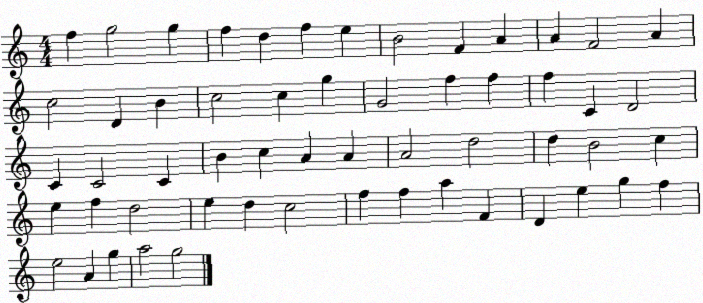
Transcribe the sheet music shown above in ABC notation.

X:1
T:
M:4/4
L:1/8
K:C
f2 g4 g2 | f2 d2 f2 e2 | B4 F2 A2 | A2 F4 A2 |
c4 D2 B2 | c4 c2 g2 | G4 f2 f2 | f2 C2 D4 |
C2 C4 C2 | B2 c2 A2 A2 | A4 d4 | d2 B4 c2 |
e2 f2 d4 | e2 d2 c4 | f2 f2 a2 F2 | D2 e2 g2 f2 |
e4 A2 g2 | a4 g4 |]